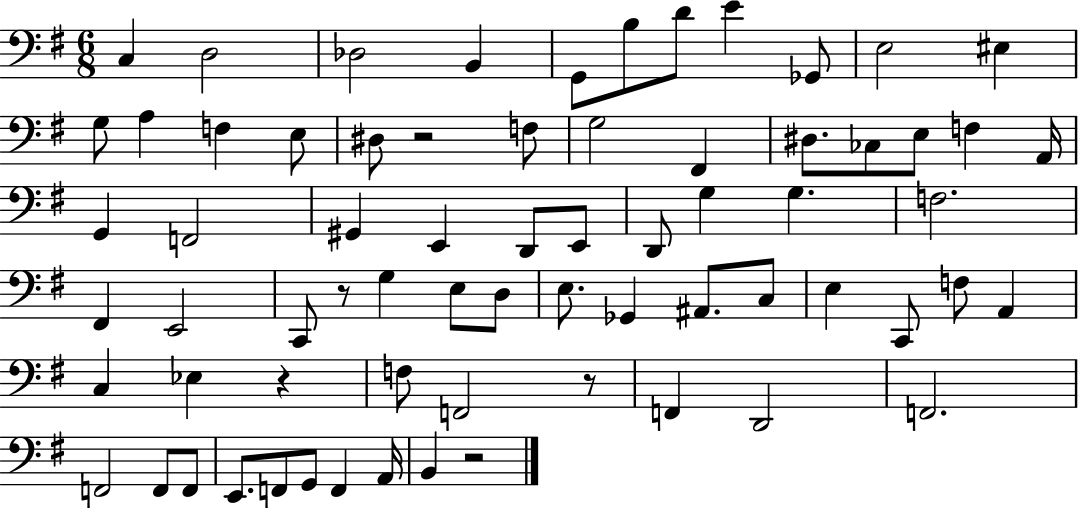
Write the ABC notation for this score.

X:1
T:
M:6/8
L:1/8
K:G clef=bass
C,2 D,4 | _D,4 B,,2 | G,, B, D E2 _G,, | E,4 ^E,2 |
G, A,2 =F,2 E, | ^D, z4 =F, | G,4 F,,2 | ^D,3/2 _C, E, =F,2 A,,/2 |
G,,2 =F,,4 | ^G,,2 E,,2 D,, E,, | D,, G,2 G,3 | =F,6 |
F,,2 E,,4 | C,, z G,2 E, D, | E,3/2 _G,,2 ^A,,3/2 C, | E,2 C,, =F, A,,2 |
C,2 _E,2 z2 | =F, =F,,4 z | =F,,2 D,,4 | =F,,6 |
=F,,4 =F,, =F,, | E,,3/2 =F,, G,, =F,,2 A,,/2 | B,,2 z4 |]